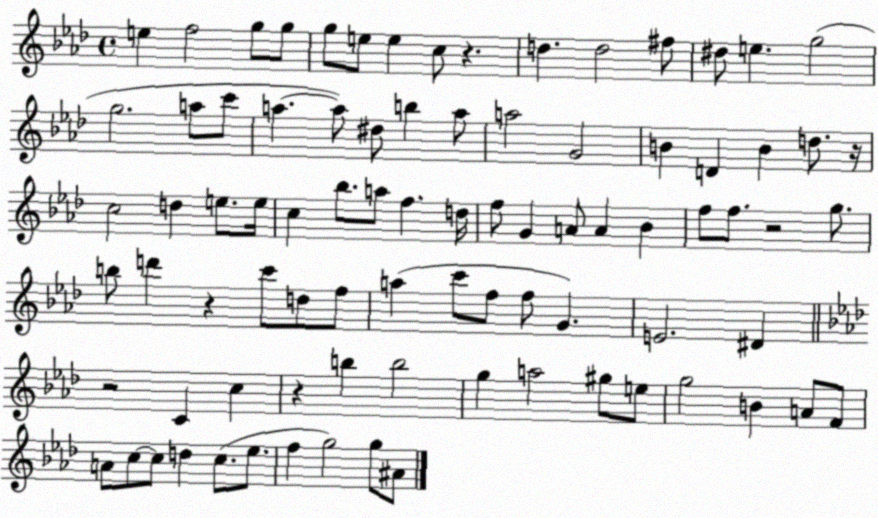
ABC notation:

X:1
T:
M:C
L:1/8
K:Ab
=e2 f4 g g | g =e =e2 c z3 | =d3 =d4 ^f | ^d =e3 (g4 |
g6 =a c' | =a3- =a) ^d =b2 =a | =a4 G4 | =B2 =D2 =B2 =d3/2 z/2 |
c4 =d2 =e3/2 =e/2 | c2 b3/2 =a f3 =d/2 | f G2 =A =A2 B2 | f f3/2 z4 g3/2 |
=b =d'2 z2 c' =d f | (=a2 c' f f G3) | =E6 ^D2 ||
K:Ab
z4 C2 c2 | z2 =b2 =b4 | g2 =a4 ^g =e | g4 =B2 =A F |
=A c- c =d2 (c3/2 e3/2 | f2 g4) g ^A |]